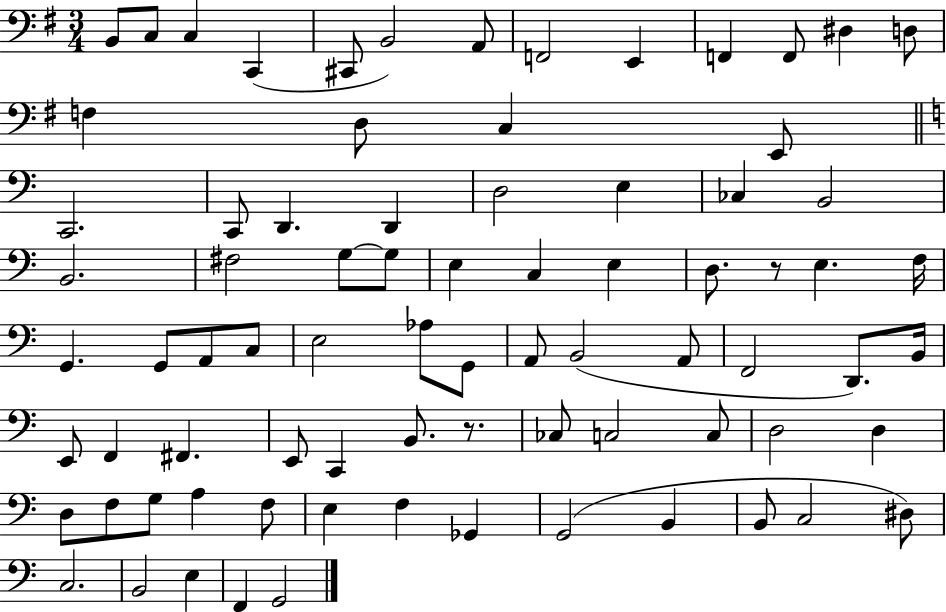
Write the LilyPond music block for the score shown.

{
  \clef bass
  \numericTimeSignature
  \time 3/4
  \key g \major
  b,8 c8 c4 c,4( | cis,8 b,2) a,8 | f,2 e,4 | f,4 f,8 dis4 d8 | \break f4 d8 c4 e,8 | \bar "||" \break \key c \major c,2. | c,8 d,4. d,4 | d2 e4 | ces4 b,2 | \break b,2. | fis2 g8~ g8 | e4 c4 e4 | d8. r8 e4. f16 | \break g,4. g,8 a,8 c8 | e2 aes8 g,8 | a,8 b,2( a,8 | f,2 d,8.) b,16 | \break e,8 f,4 fis,4. | e,8 c,4 b,8. r8. | ces8 c2 c8 | d2 d4 | \break d8 f8 g8 a4 f8 | e4 f4 ges,4 | g,2( b,4 | b,8 c2 dis8) | \break c2. | b,2 e4 | f,4 g,2 | \bar "|."
}